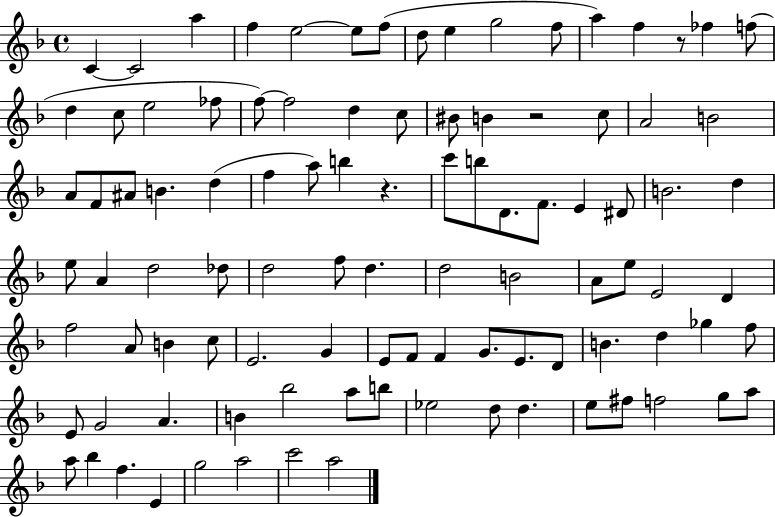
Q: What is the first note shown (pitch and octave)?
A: C4